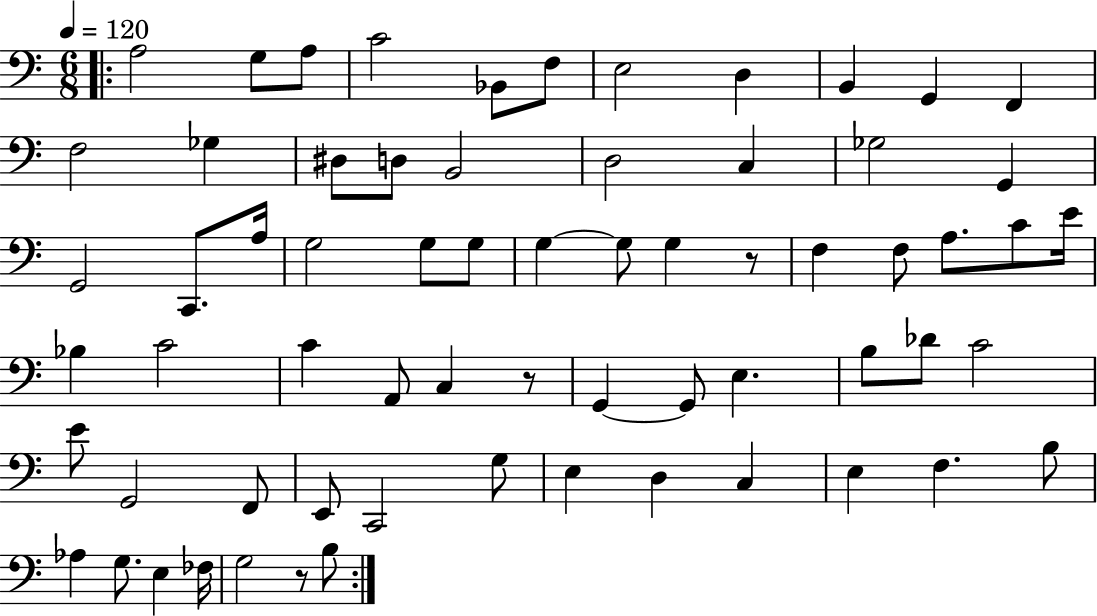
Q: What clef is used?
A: bass